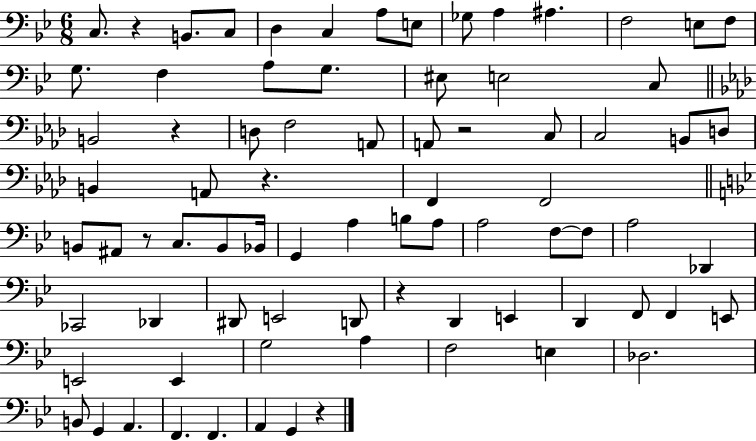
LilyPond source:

{
  \clef bass
  \numericTimeSignature
  \time 6/8
  \key bes \major
  c8. r4 b,8. c8 | d4 c4 a8 e8 | ges8 a4 ais4. | f2 e8 f8 | \break g8. f4 a8 g8. | eis8 e2 c8 | \bar "||" \break \key aes \major b,2 r4 | d8 f2 a,8 | a,8 r2 c8 | c2 b,8 d8 | \break b,4 a,8 r4. | f,4 f,2 | \bar "||" \break \key bes \major b,8 ais,8 r8 c8. b,8 bes,16 | g,4 a4 b8 a8 | a2 f8~ f8 | a2 des,4 | \break ces,2 des,4 | dis,8 e,2 d,8 | r4 d,4 e,4 | d,4 f,8 f,4 e,8 | \break e,2 e,4 | g2 a4 | f2 e4 | des2. | \break b,8 g,4 a,4. | f,4. f,4. | a,4 g,4 r4 | \bar "|."
}